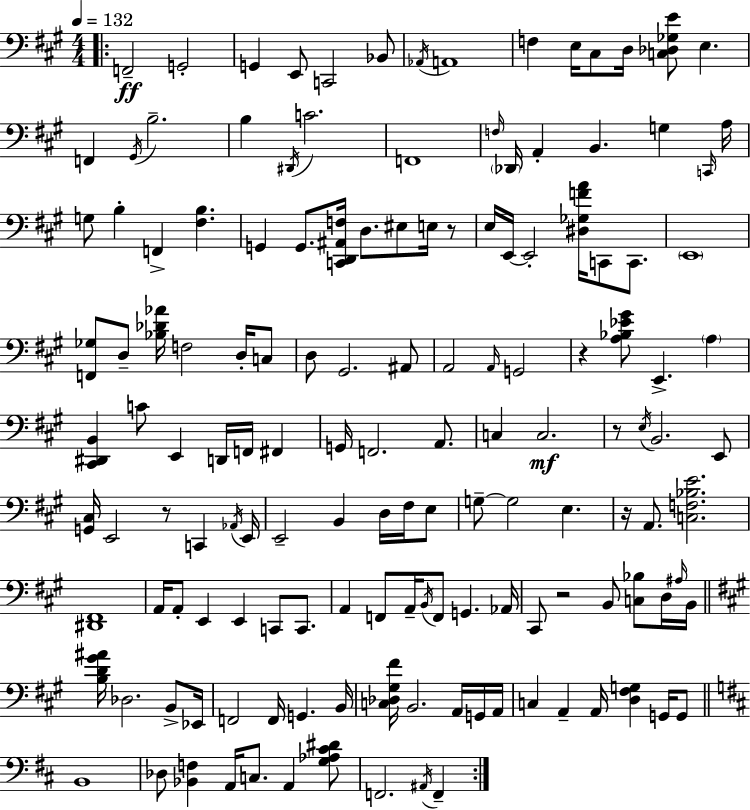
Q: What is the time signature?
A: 4/4